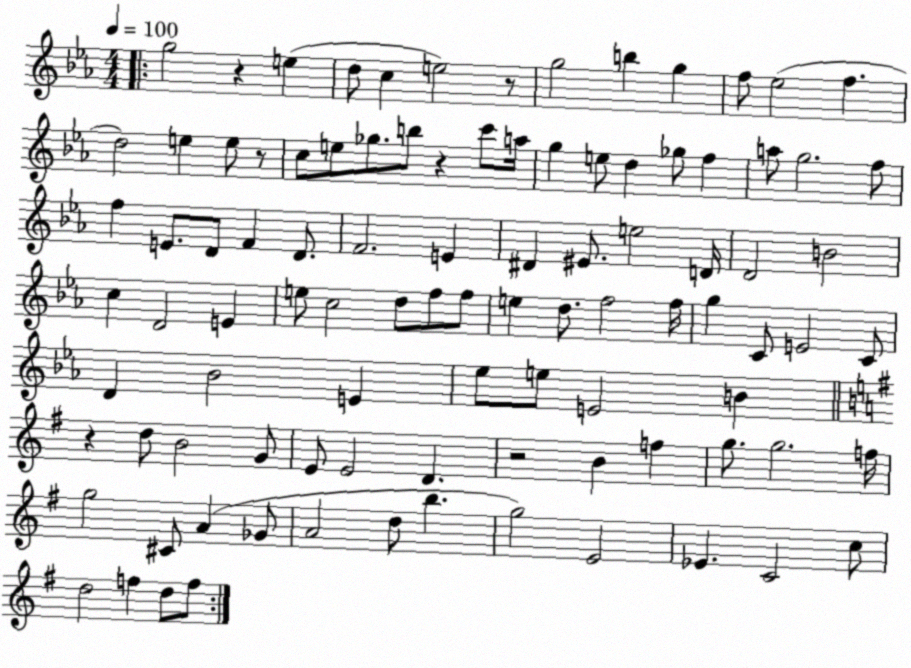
X:1
T:
M:4/4
L:1/8
Q:1/4=100
K:Eb
|: g4 z2 (=e2 | d c2 =e4) z | g4 =b2 g2 | f (e4 f3 |
d4) =e2 =e z | c =e _g3/2 =b z2 c' =a/2 | g2 =e d2 _g f2 | =a g6 f |
f2 =E3/2 D F2 D3/2 | F6 =E2 | ^D2 ^E3/2 =e4 =D/2 | D4 =B4 |
c2 D4 =E2 | =e c4 d f f | =e2 d3/2 f4 f/2 | g2 C =E4 C |
D2 B4 =E2 | e =e =E4 =B2 ||
K:G
z2 d B4 G | E E4 D3 | z4 B2 =f2 | g3/2 g6 =f/2 |
g4 ^C (A2 _G | A4 d b3 | g4) E4 | _E3 C4 c |
d4 =f2 d =f :|